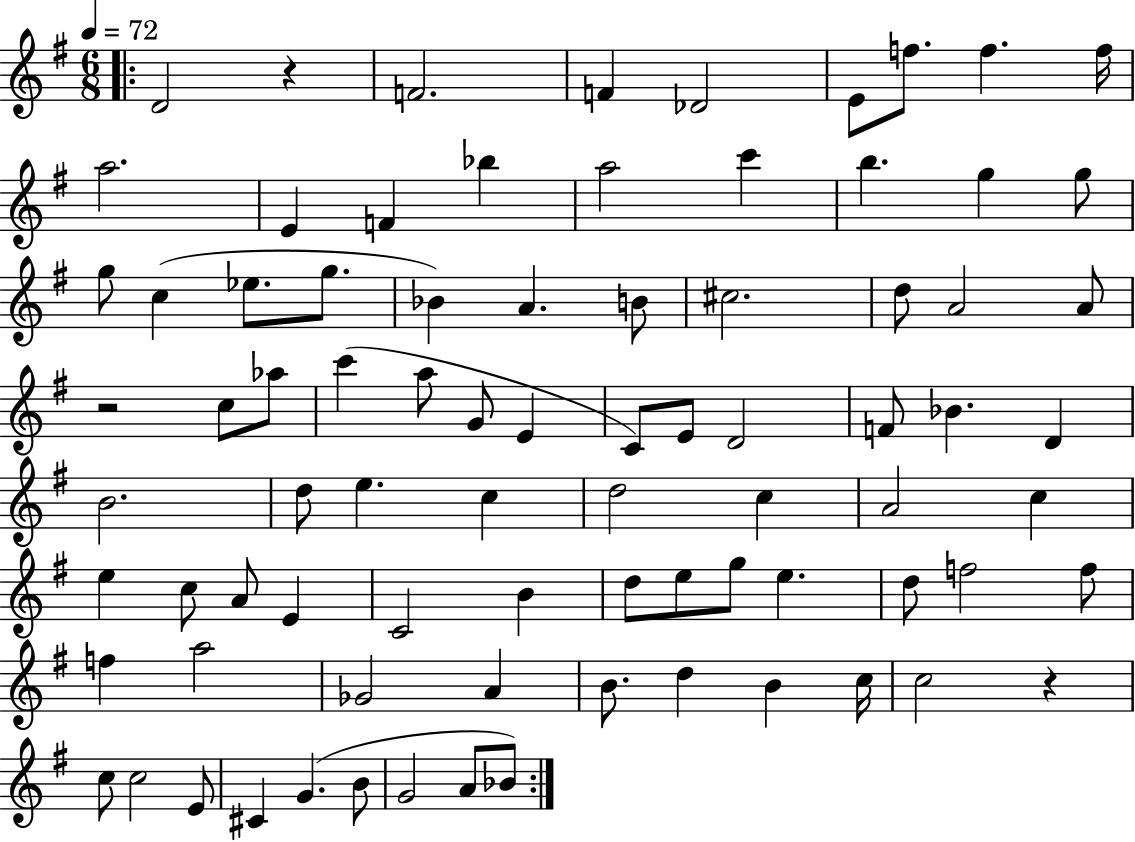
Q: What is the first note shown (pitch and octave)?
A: D4